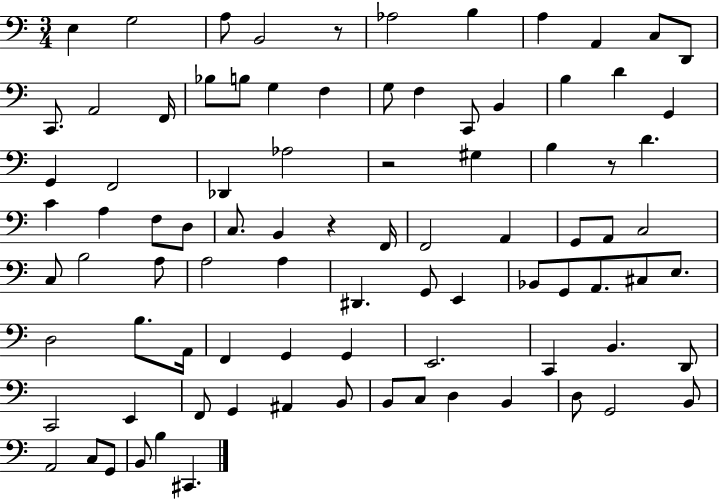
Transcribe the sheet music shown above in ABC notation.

X:1
T:
M:3/4
L:1/8
K:C clef=bass
E,2 G,4 | A, B,,4 z | _A,4 B,2 | A,2 A,,2 C, D,, |
C,,3/2 A,,4 F,,/2 | _B, =B, G,2 F,2 | G, F,2 C,, B,,2 | B,2 D2 G,,2 |
G,,2 F,,4 | _D,,2 _A,4 | z4 ^G,2 | B,2 z D3 |
C2 A,2 F, D, | C,3/2 B,,2 z2 F,,/2 | F,,4 A,,2 | G,, A,, C,4 |
C, B,4 A, | A,4 A,2 | ^D,,3 G,, E,,2 | _B,, G,, A,,3/2 ^C, E,3/2 |
D,4 B,3/2 A,,/2 | F,,2 G,,2 G,,2 | E,,6 | C,,2 B,,3 D,, |
C,,4 E,,2 | F,, G,,2 ^A,,2 B,, | B,, C, D,2 B,,2 | D, G,,4 B,, |
A,,4 C, G,, | B,, B,2 ^C,,3 |]